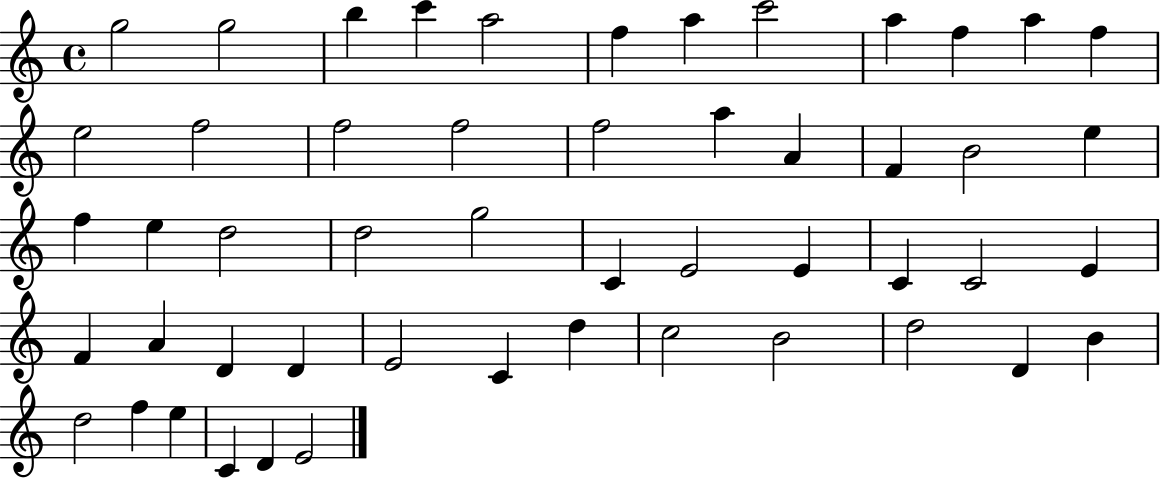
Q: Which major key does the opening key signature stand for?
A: C major